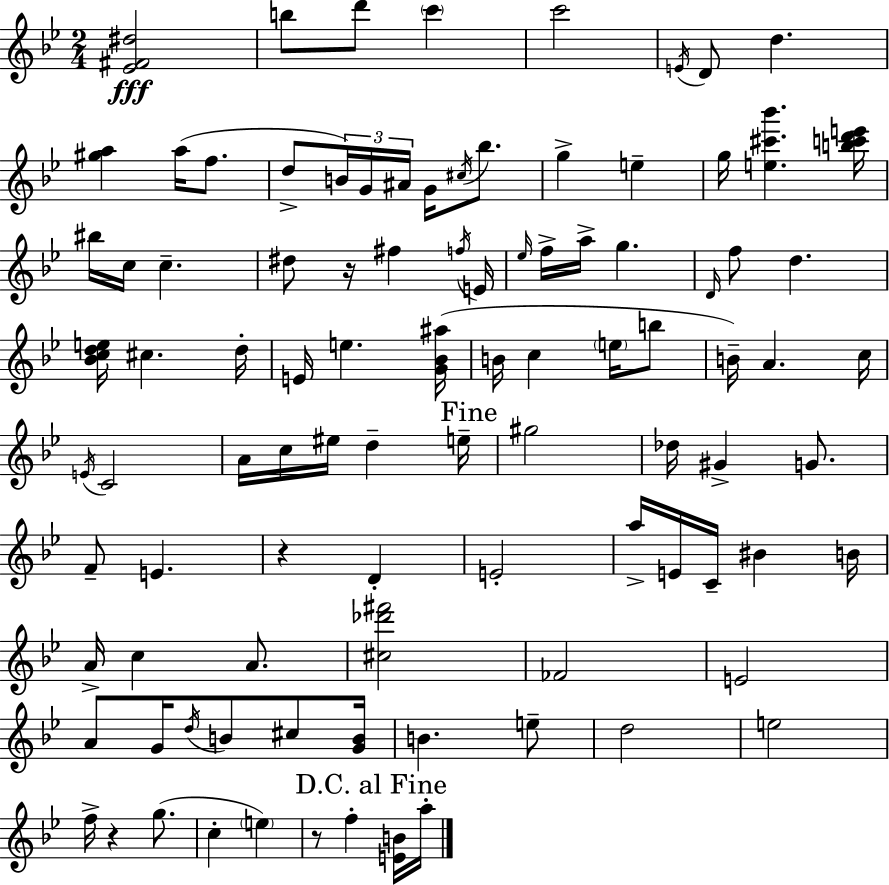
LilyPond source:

{
  \clef treble
  \numericTimeSignature
  \time 2/4
  \key g \minor
  <ees' fis' dis''>2\fff | b''8 d'''8 \parenthesize c'''4 | c'''2 | \acciaccatura { e'16 } d'8 d''4. | \break <gis'' a''>4 a''16( f''8. | d''8-> \tuplet 3/2 { b'16) g'16 ais'16 } g'16 \acciaccatura { cis''16 } bes''8. | g''4-> e''4-- | g''16 <e'' cis''' bes'''>4. <b'' c''' d''' e'''>16 | \break bis''16 c''16 c''4.-- | dis''8 r16 fis''4 \acciaccatura { f''16 } e'16 | \grace { ees''16 } f''16-> a''16-> g''4. | \grace { d'16 } f''8 d''4. | \break <bes' c'' d'' e''>16 cis''4. d''16-. | e'16 e''4. <g' bes' ais''>16( | b'16 c''4 \parenthesize e''16 b''8 | b'16--) a'4. c''16 | \break \acciaccatura { e'16 } c'2 | a'16 c''16 eis''16 d''4-- e''16-- | \once \override Score.RehearsalMark.break-visibility = #begin-of-line-invisible \once \override Score.RehearsalMark.self-alignment-X = #RIGHT \mark "Fine" gis''2 | des''16 gis'4-> g'8. | \break f'8-- e'4. | r4 d'4-. | e'2-. | a''16-> e'16 c'16-- bis'4 b'16 | \break a'16-> c''4 a'8. | <cis'' des''' fis'''>2 | fes'2 | e'2 | \break a'8 g'16 \acciaccatura { d''16 } b'8 cis''8 <g' b'>16 | b'4. e''8-- | d''2 | e''2 | \break f''16-> r4 g''8.( | c''4-. \parenthesize e''4) | r8 f''4-. <e' b'>16 a''16-. | \once \override Score.RehearsalMark.break-visibility = #begin-of-line-invisible \once \override Score.RehearsalMark.self-alignment-X = #RIGHT \mark "D.C. al Fine" \bar "|."
}